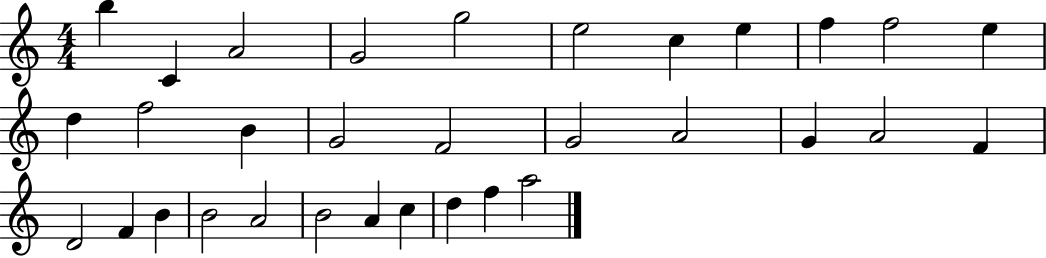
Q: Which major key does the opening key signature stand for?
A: C major